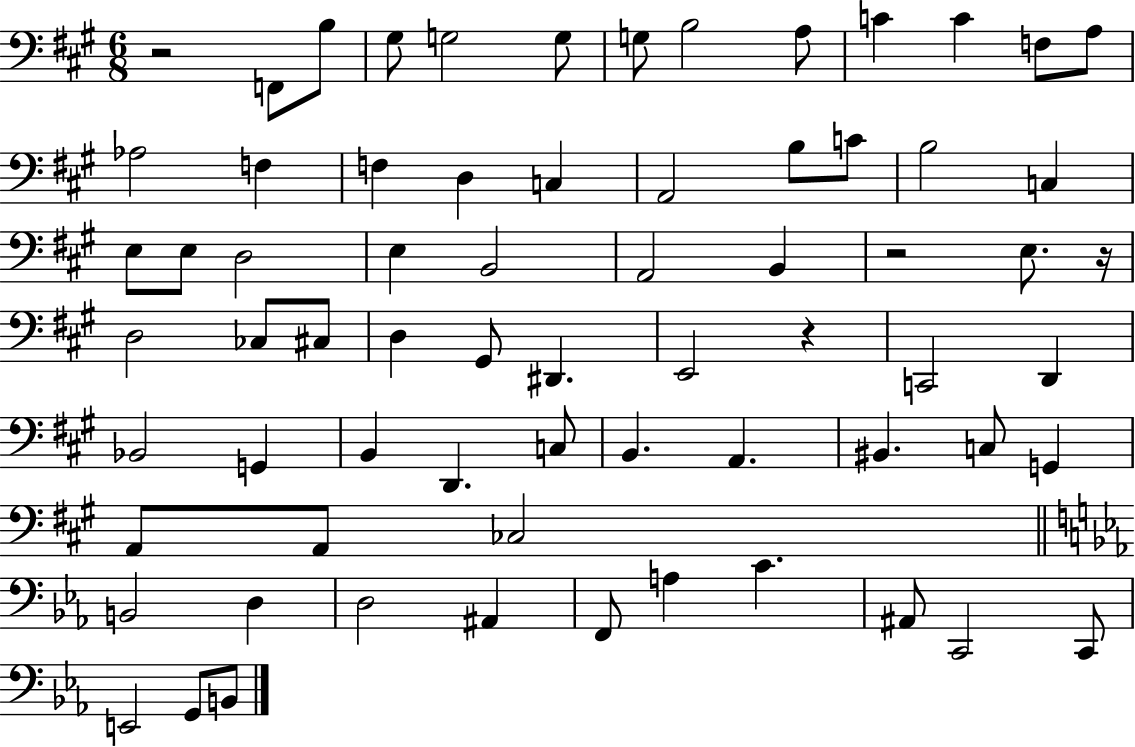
R/h F2/e B3/e G#3/e G3/h G3/e G3/e B3/h A3/e C4/q C4/q F3/e A3/e Ab3/h F3/q F3/q D3/q C3/q A2/h B3/e C4/e B3/h C3/q E3/e E3/e D3/h E3/q B2/h A2/h B2/q R/h E3/e. R/s D3/h Cb3/e C#3/e D3/q G#2/e D#2/q. E2/h R/q C2/h D2/q Bb2/h G2/q B2/q D2/q. C3/e B2/q. A2/q. B#2/q. C3/e G2/q A2/e A2/e Cb3/h B2/h D3/q D3/h A#2/q F2/e A3/q C4/q. A#2/e C2/h C2/e E2/h G2/e B2/e